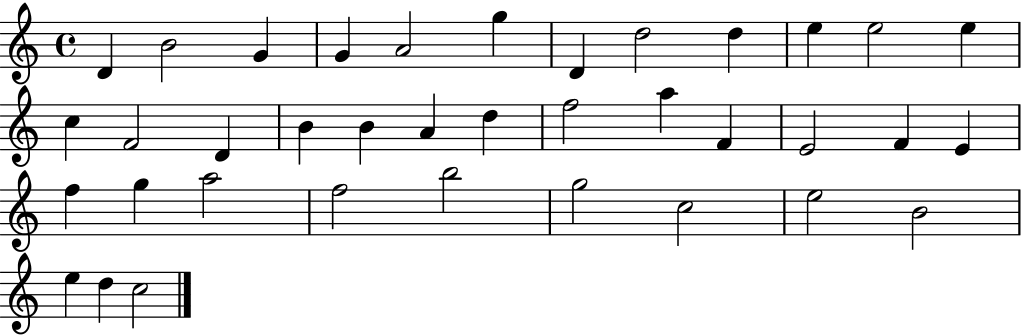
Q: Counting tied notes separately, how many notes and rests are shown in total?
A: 37